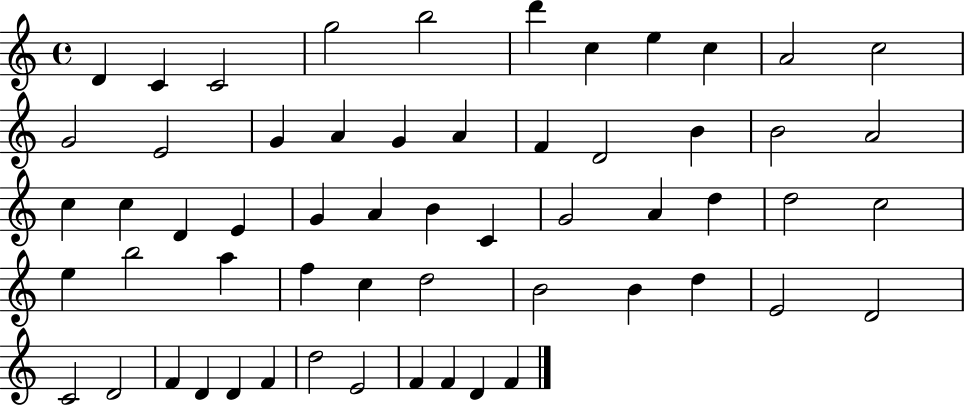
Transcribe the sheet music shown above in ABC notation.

X:1
T:
M:C
L:1/8
K:C
D2 C2 C4 | g4 b4 | d'2 c2 e2 c2 | A4 c4 |
G4 E4 | G2 A2 G2 A2 | F2 D4 B2 | B4 A4 |
c2 c2 D2 E2 | G2 A2 B2 C2 | G4 A2 d2 | d4 c4 |
e2 b4 a2 | f2 c2 d4 | B4 B2 d2 | E4 D4 |
C4 D4 | F2 D2 D2 F2 | d4 E4 | F2 F2 D2 F2 |]